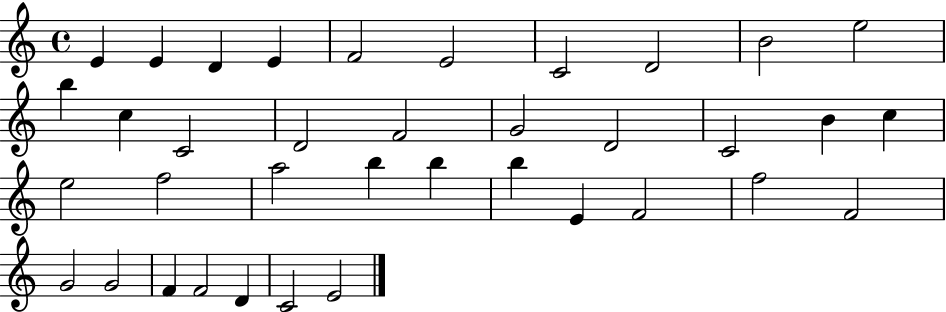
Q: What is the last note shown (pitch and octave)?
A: E4